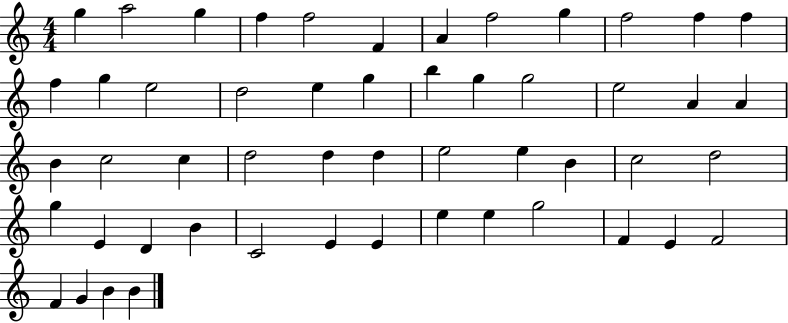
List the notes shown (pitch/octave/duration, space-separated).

G5/q A5/h G5/q F5/q F5/h F4/q A4/q F5/h G5/q F5/h F5/q F5/q F5/q G5/q E5/h D5/h E5/q G5/q B5/q G5/q G5/h E5/h A4/q A4/q B4/q C5/h C5/q D5/h D5/q D5/q E5/h E5/q B4/q C5/h D5/h G5/q E4/q D4/q B4/q C4/h E4/q E4/q E5/q E5/q G5/h F4/q E4/q F4/h F4/q G4/q B4/q B4/q